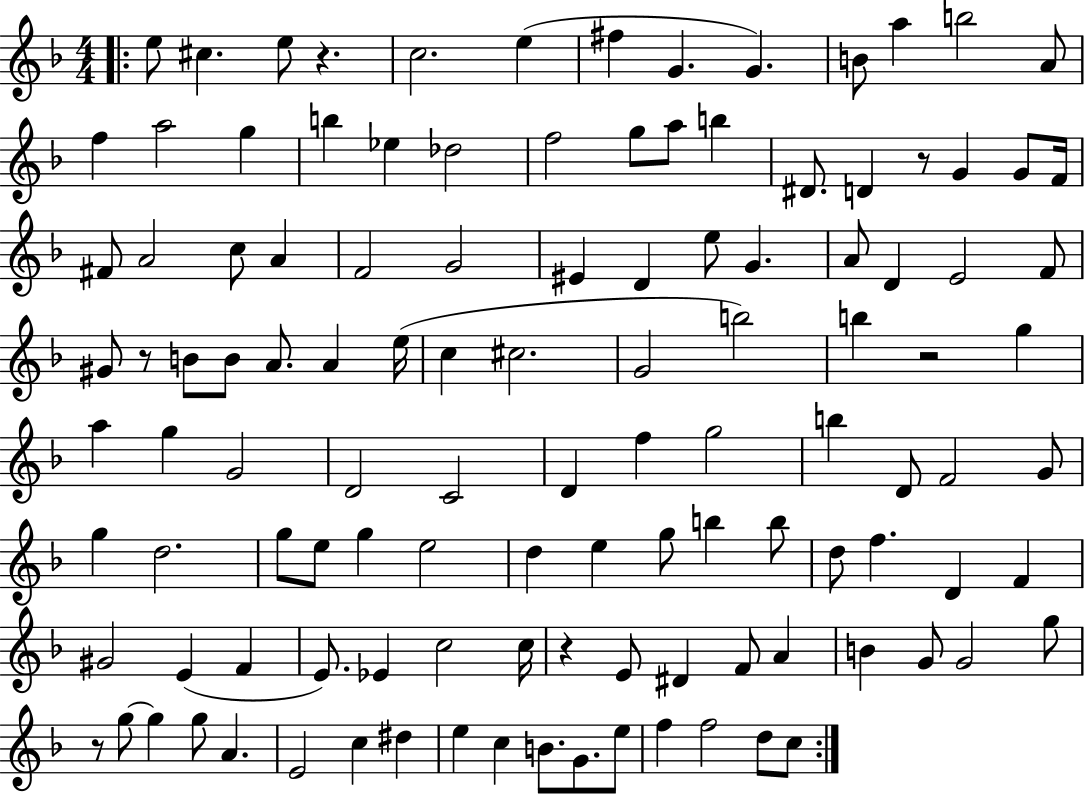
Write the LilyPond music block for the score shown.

{
  \clef treble
  \numericTimeSignature
  \time 4/4
  \key f \major
  \repeat volta 2 { \bar ".|:" e''8 cis''4. e''8 r4. | c''2. e''4( | fis''4 g'4. g'4.) | b'8 a''4 b''2 a'8 | \break f''4 a''2 g''4 | b''4 ees''4 des''2 | f''2 g''8 a''8 b''4 | dis'8. d'4 r8 g'4 g'8 f'16 | \break fis'8 a'2 c''8 a'4 | f'2 g'2 | eis'4 d'4 e''8 g'4. | a'8 d'4 e'2 f'8 | \break gis'8 r8 b'8 b'8 a'8. a'4 e''16( | c''4 cis''2. | g'2 b''2) | b''4 r2 g''4 | \break a''4 g''4 g'2 | d'2 c'2 | d'4 f''4 g''2 | b''4 d'8 f'2 g'8 | \break g''4 d''2. | g''8 e''8 g''4 e''2 | d''4 e''4 g''8 b''4 b''8 | d''8 f''4. d'4 f'4 | \break gis'2 e'4( f'4 | e'8.) ees'4 c''2 c''16 | r4 e'8 dis'4 f'8 a'4 | b'4 g'8 g'2 g''8 | \break r8 g''8~ g''4 g''8 a'4. | e'2 c''4 dis''4 | e''4 c''4 b'8. g'8. e''8 | f''4 f''2 d''8 c''8 | \break }
}